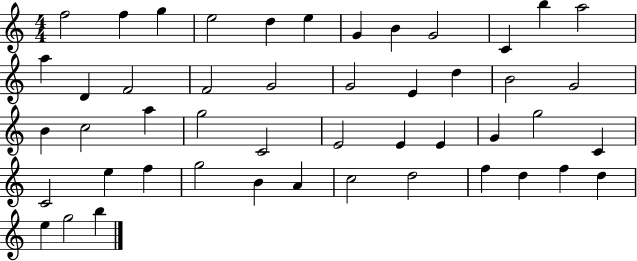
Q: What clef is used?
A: treble